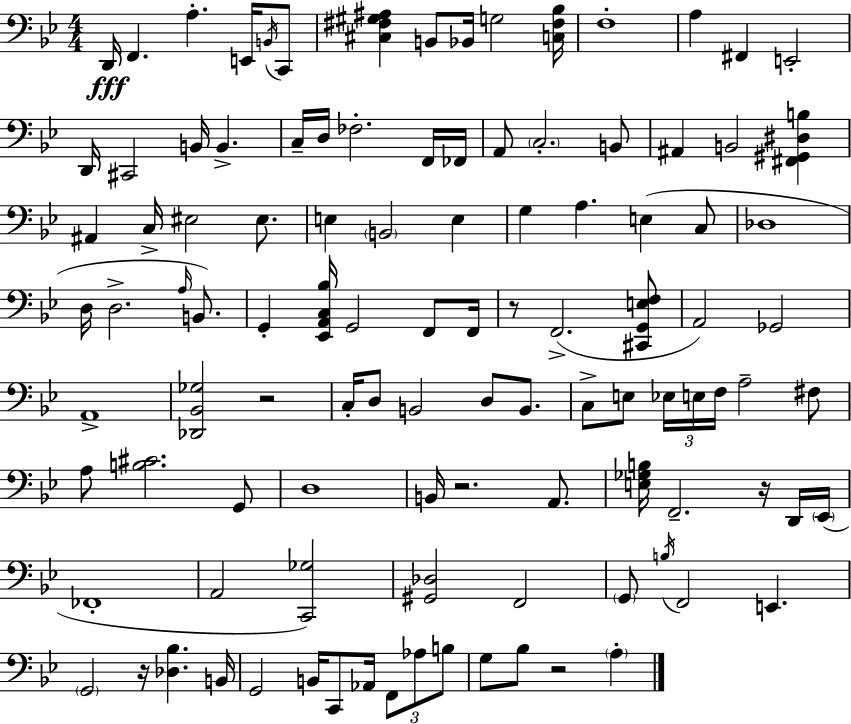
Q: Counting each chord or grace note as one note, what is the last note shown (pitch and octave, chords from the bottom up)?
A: A3